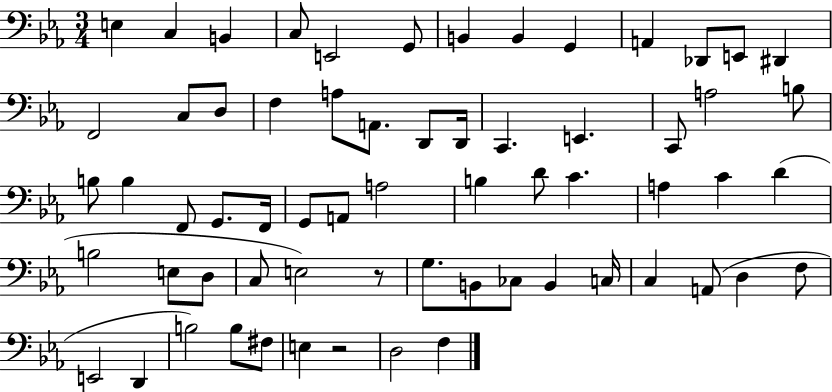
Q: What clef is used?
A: bass